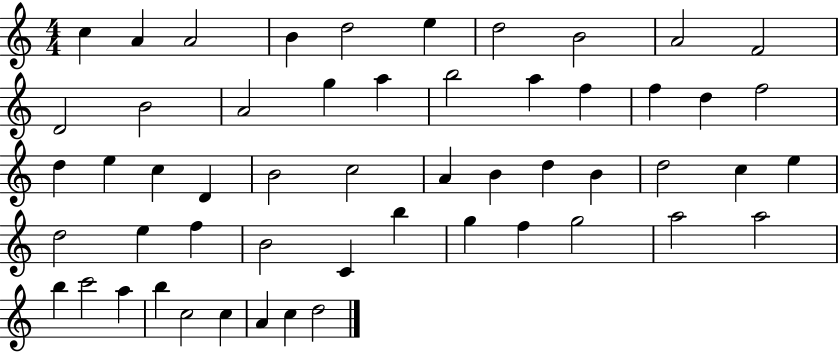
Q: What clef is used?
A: treble